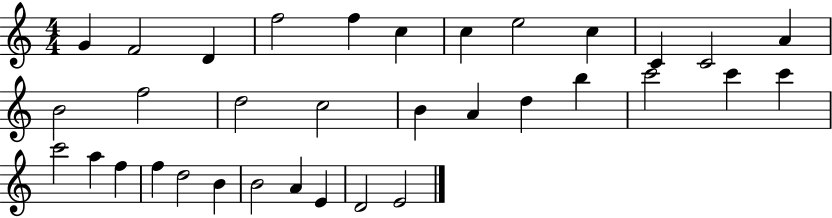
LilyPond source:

{
  \clef treble
  \numericTimeSignature
  \time 4/4
  \key c \major
  g'4 f'2 d'4 | f''2 f''4 c''4 | c''4 e''2 c''4 | c'4 c'2 a'4 | \break b'2 f''2 | d''2 c''2 | b'4 a'4 d''4 b''4 | c'''2 c'''4 c'''4 | \break c'''2 a''4 f''4 | f''4 d''2 b'4 | b'2 a'4 e'4 | d'2 e'2 | \break \bar "|."
}